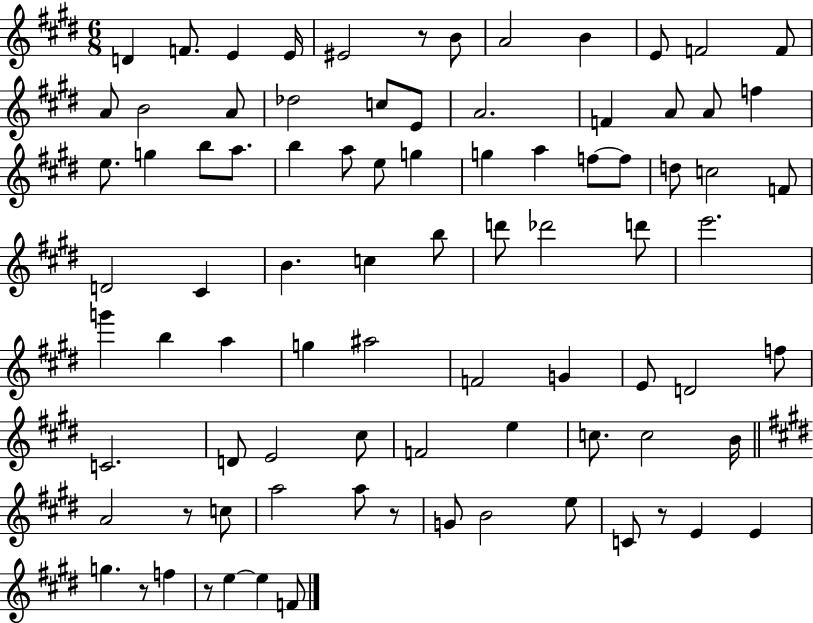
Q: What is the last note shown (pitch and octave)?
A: F4